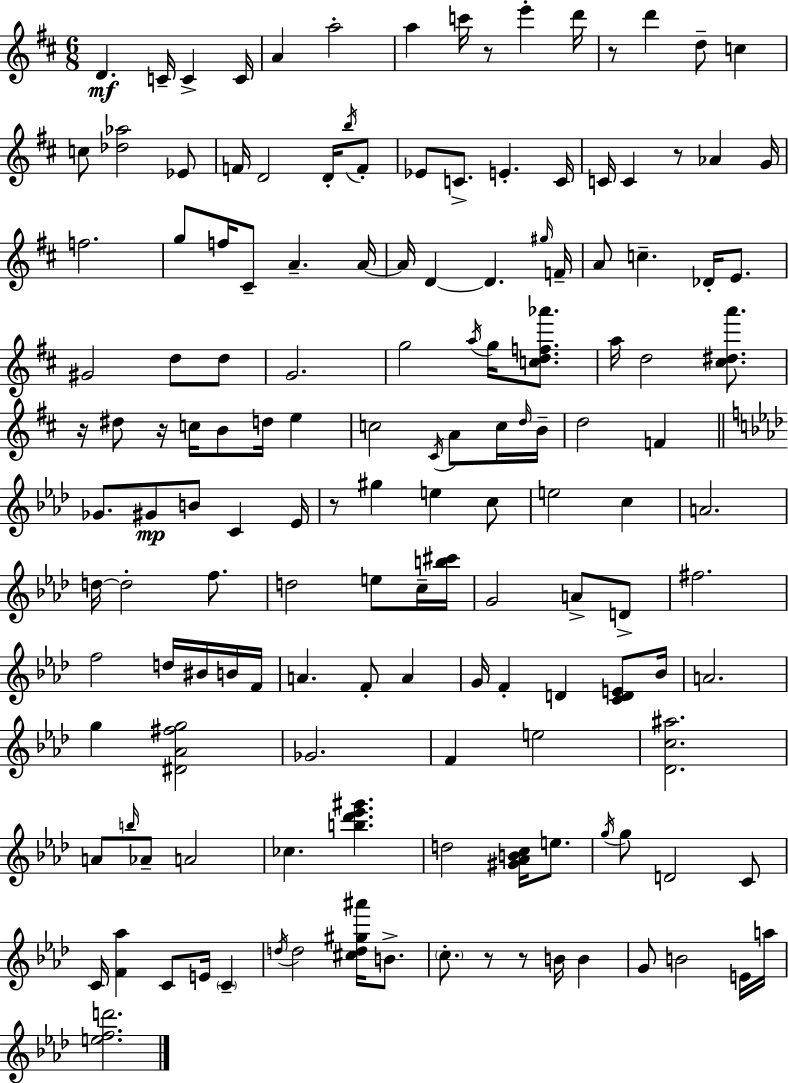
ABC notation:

X:1
T:
M:6/8
L:1/8
K:D
!mf!D3 !tenuto!=C/2 !accent!=C2 =C/2 | A2 .a4 | a2 =c'/2 z .e'2 d'/2 | z d'2 !tenuto!d =c2 |
=c [_d_a]4 _E | =F/2 D4 .D/2 {/b/2} .=F | _E !accent!=C3/2 .=E3 =C/2 | =C/2 =C2 z _A2 G/2 |
=f6 | g =f/2 !tenuto!C !tenuto!A3 A/2- | A/2 D2- D3 {^g/2} !tenuto!=F/2 | A !tenuto!=c3 ._D/2 E3/2 |
^G4 d d | G6 | g4 {/a/2} g/2 [=cd=f_a']3/2 | a/2 d4 [c^da']3/2 |
z/2 ^d z/2 =c/2 B =d/2 e2 | =c4 {/^C/2} A =c/2 {d/2} !tenuto!B/2 | d4 =F2 ||
K:Ab
_G3/2 !mp!^G =B C2 E/2 | z ^g2 =e2 c | =e4 c2 | =A6 |
=d/2- .=d4 f3/2 | =d4 =e !tenuto!c/2 [=b^c']/2 | G4 !accent!=A !accent!=D | ^f6 |
f4 =d/2 ^B/2 =B/2 F/2 | =A3 .F =A2 | G/2 .F2 =D2 [C=D=E] B/2 | =A6 |
g2 [^DA^fg]4 | _G6 | F2 =e4 | [Dc^a]6 |
=A {=b/2} !tenuto!_A =A4 | _c3 [=bd'e'^g']3 | =d4 [^GA=Bc]/2 =e3/2 | {/g/2} g =D4 C |
C/2 [Fa]2 C =E/2 !tenuto!C2 | {/=d/2} =d4 [^c=d^g^a']/2 !accent!=B3/2 | .c3/2 z z =B/2 =B2 | G =B4 =E/2 =a/2 |
[=ef=d']6 |]